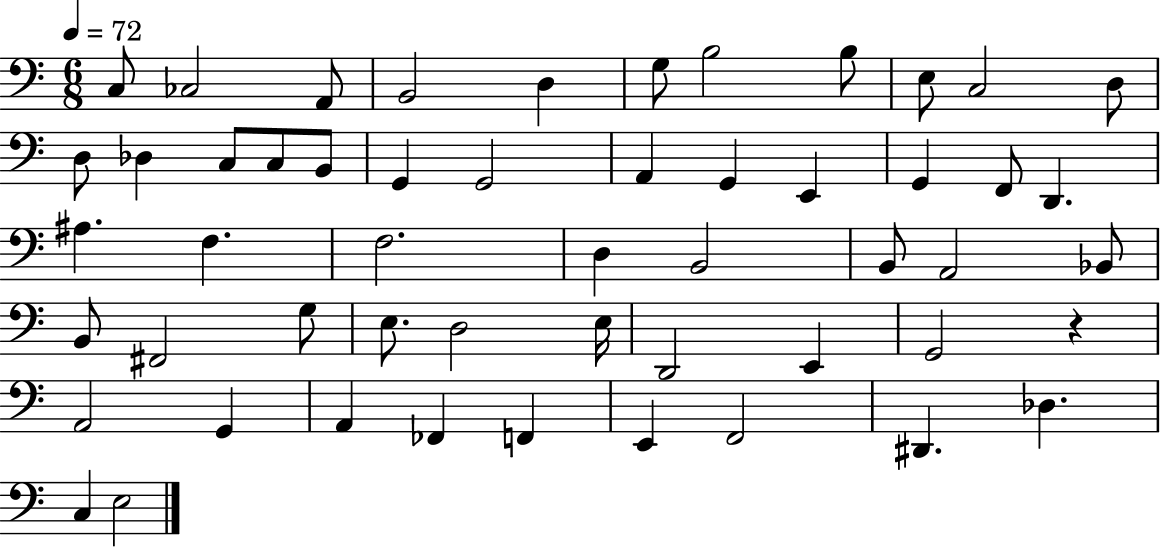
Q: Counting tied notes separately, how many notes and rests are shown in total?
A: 53